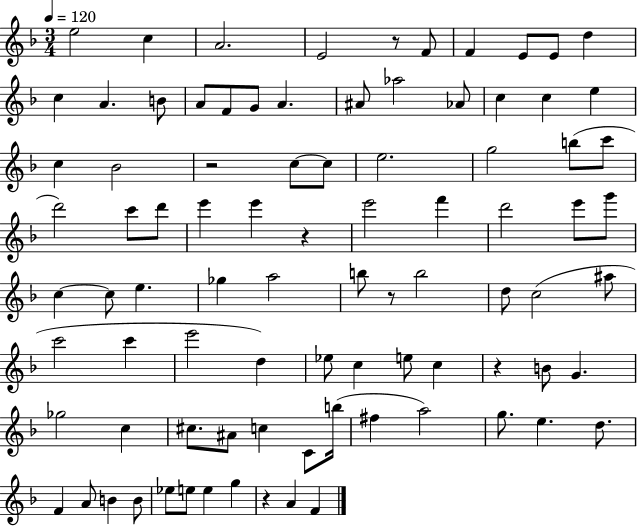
{
  \clef treble
  \numericTimeSignature
  \time 3/4
  \key f \major
  \tempo 4 = 120
  e''2 c''4 | a'2. | e'2 r8 f'8 | f'4 e'8 e'8 d''4 | \break c''4 a'4. b'8 | a'8 f'8 g'8 a'4. | ais'8 aes''2 aes'8 | c''4 c''4 e''4 | \break c''4 bes'2 | r2 c''8~ c''8 | e''2. | g''2 b''8( c'''8 | \break d'''2) c'''8 d'''8 | e'''4 e'''4 r4 | e'''2 f'''4 | d'''2 e'''8 g'''8 | \break c''4~ c''8 e''4. | ges''4 a''2 | b''8 r8 b''2 | d''8 c''2( ais''8 | \break c'''2 c'''4 | e'''2 d''4) | ees''8 c''4 e''8 c''4 | r4 b'8 g'4. | \break ges''2 c''4 | cis''8. ais'8 c''4 c'8 b''16( | fis''4 a''2) | g''8. e''4. d''8. | \break f'4 a'8 b'4 b'8 | ees''8 e''8 e''4 g''4 | r4 a'4 f'4 | \bar "|."
}